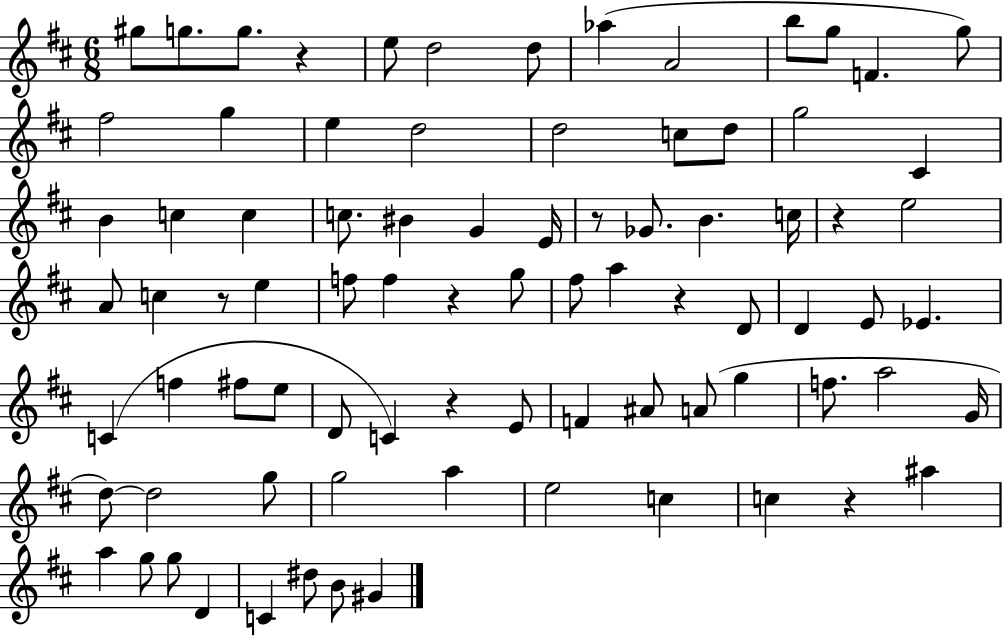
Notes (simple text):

G#5/e G5/e. G5/e. R/q E5/e D5/h D5/e Ab5/q A4/h B5/e G5/e F4/q. G5/e F#5/h G5/q E5/q D5/h D5/h C5/e D5/e G5/h C#4/q B4/q C5/q C5/q C5/e. B#4/q G4/q E4/s R/e Gb4/e. B4/q. C5/s R/q E5/h A4/e C5/q R/e E5/q F5/e F5/q R/q G5/e F#5/e A5/q R/q D4/e D4/q E4/e Eb4/q. C4/q F5/q F#5/e E5/e D4/e C4/q R/q E4/e F4/q A#4/e A4/e G5/q F5/e. A5/h G4/s D5/e D5/h G5/e G5/h A5/q E5/h C5/q C5/q R/q A#5/q A5/q G5/e G5/e D4/q C4/q D#5/e B4/e G#4/q